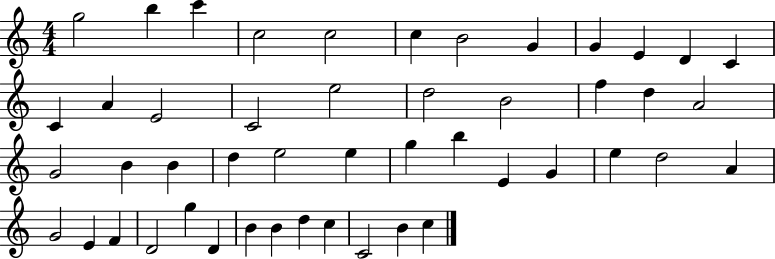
G5/h B5/q C6/q C5/h C5/h C5/q B4/h G4/q G4/q E4/q D4/q C4/q C4/q A4/q E4/h C4/h E5/h D5/h B4/h F5/q D5/q A4/h G4/h B4/q B4/q D5/q E5/h E5/q G5/q B5/q E4/q G4/q E5/q D5/h A4/q G4/h E4/q F4/q D4/h G5/q D4/q B4/q B4/q D5/q C5/q C4/h B4/q C5/q